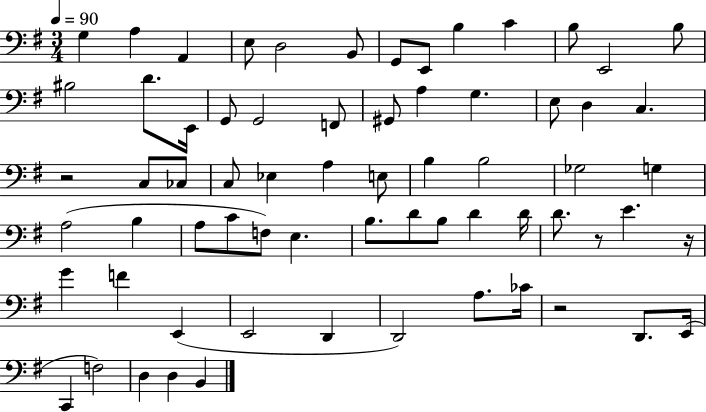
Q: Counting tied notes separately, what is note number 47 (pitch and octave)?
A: D4